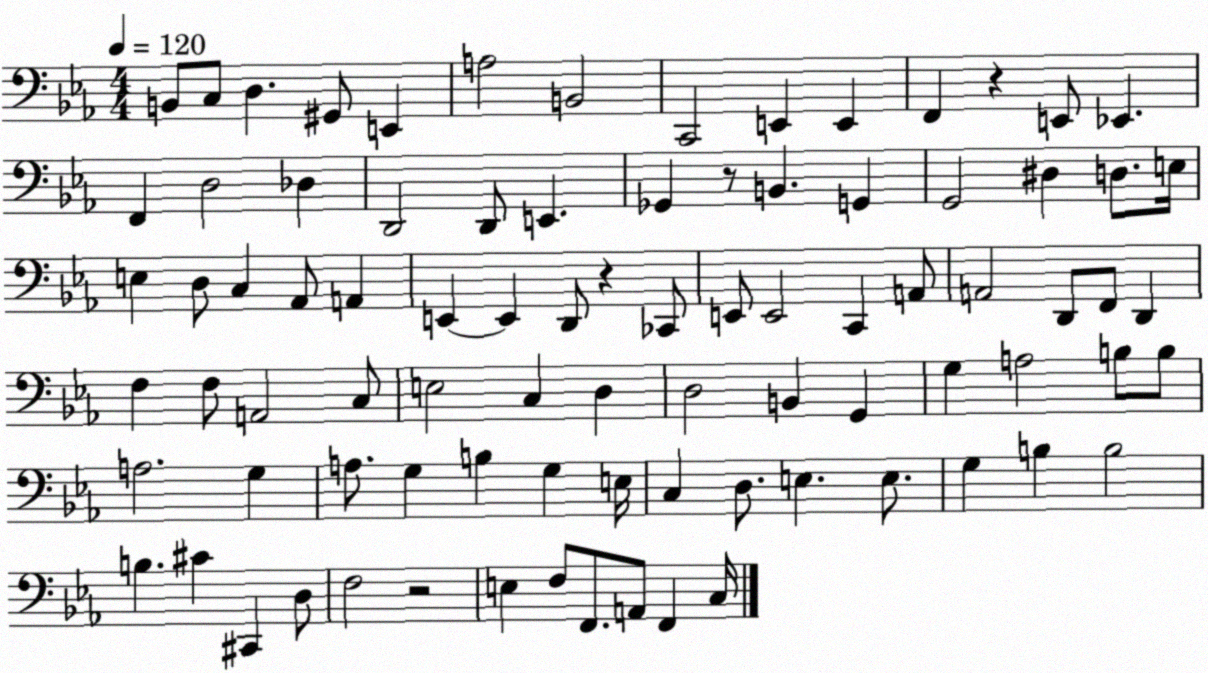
X:1
T:
M:4/4
L:1/8
Q:1/4=120
K:Eb clef=bass
=B,, C, D,3 ^G,, =E,,2 | =A,4 =B,,4 | C,,4 =E,,2 =E,,2 | F,,2 z2 =E,, _E,,3 |
F,,2 D,4 _D,2 | D,,4 D,, =E,,3 | _G,,2 z =B,,3 =G,,2 | G,,4 ^D,2 =D,3/2 =E,/2 |
=E,2 D, C,2 A,, =A,,2 | =E,,2- =E,,2 D,, z2 _C,, | =E,, =E,,4 C,,2 =A,, | =A,,4 D,, F,, D,,2 |
F,2 F, =A,,4 C, | =E,4 C,2 D,2 | D,4 =B,,2 G,,2 | G,2 =A,4 =B, =B, |
=A,6 G,2 | =A,3/2 G,2 =B,2 G,2 =E,/2 | C,2 D,3/2 =E,3 =E,3/2 | G,2 =B,2 =B,4 |
=B,3 ^C2 ^C,,2 D, | F,4 z4 | =E,2 F, F,,3/2 =A,, F,,2 C,/2 |]